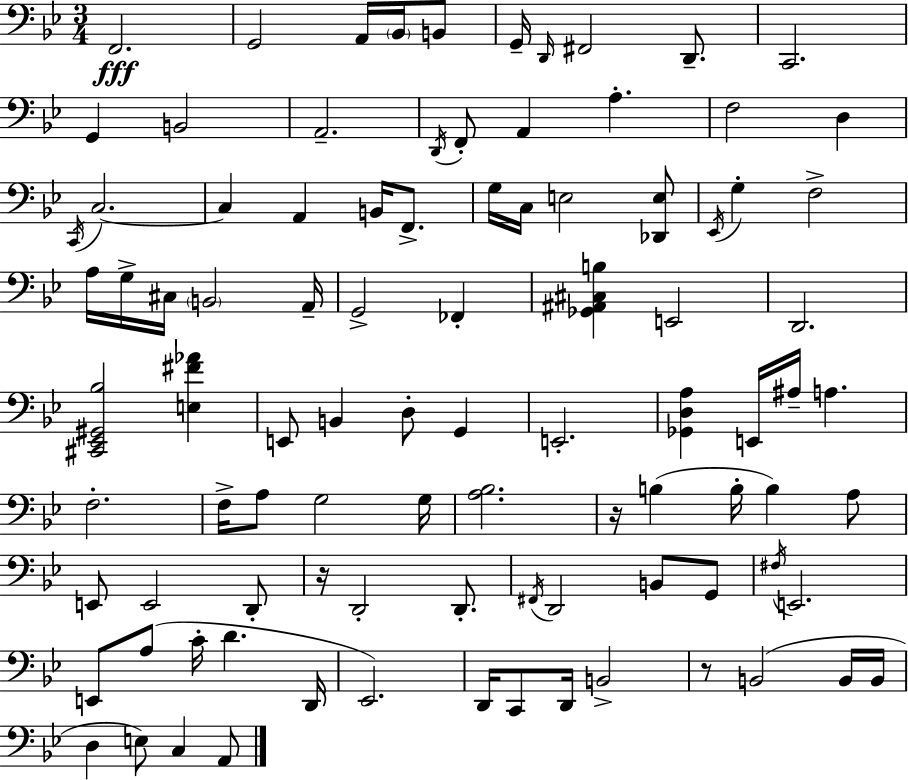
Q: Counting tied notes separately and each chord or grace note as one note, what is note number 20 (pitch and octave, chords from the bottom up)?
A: C2